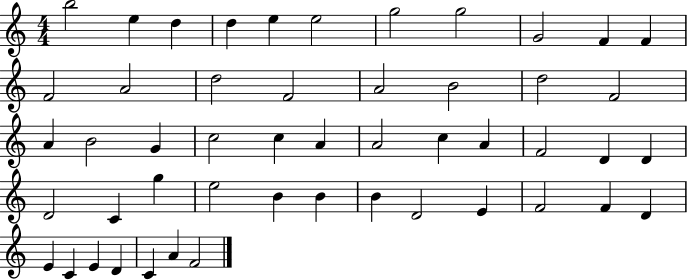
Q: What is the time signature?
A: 4/4